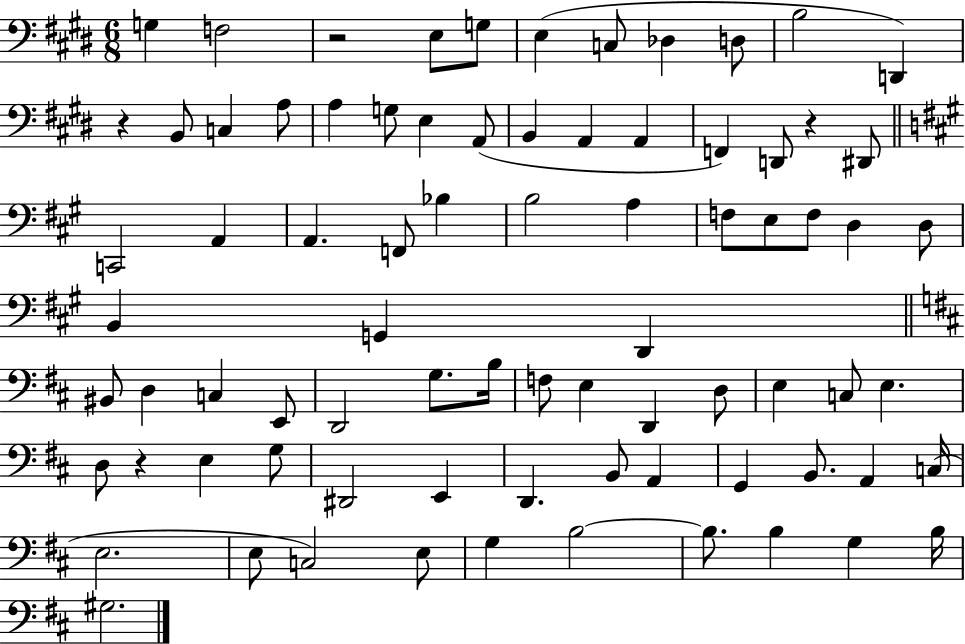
{
  \clef bass
  \numericTimeSignature
  \time 6/8
  \key e \major
  g4 f2 | r2 e8 g8 | e4( c8 des4 d8 | b2 d,4) | \break r4 b,8 c4 a8 | a4 g8 e4 a,8( | b,4 a,4 a,4 | f,4) d,8 r4 dis,8 | \break \bar "||" \break \key a \major c,2 a,4 | a,4. f,8 bes4 | b2 a4 | f8 e8 f8 d4 d8 | \break b,4 g,4 d,4 | \bar "||" \break \key d \major bis,8 d4 c4 e,8 | d,2 g8. b16 | f8 e4 d,4 d8 | e4 c8 e4. | \break d8 r4 e4 g8 | dis,2 e,4 | d,4. b,8 a,4 | g,4 b,8. a,4 c16( | \break e2. | e8 c2) e8 | g4 b2~ | b8. b4 g4 b16 | \break gis2. | \bar "|."
}